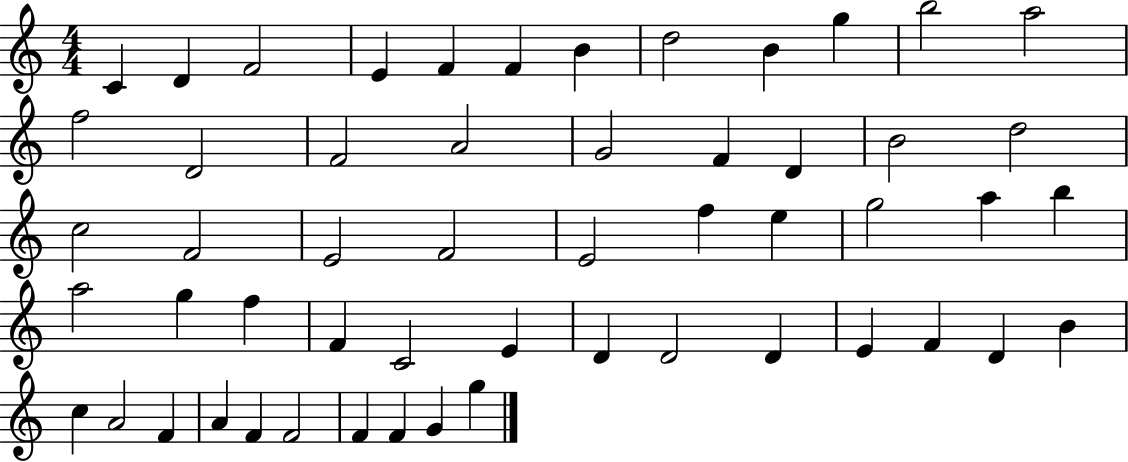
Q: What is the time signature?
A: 4/4